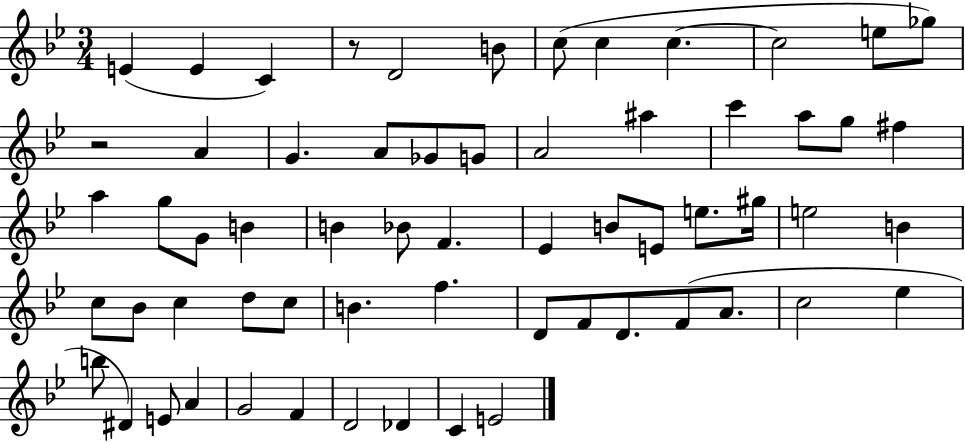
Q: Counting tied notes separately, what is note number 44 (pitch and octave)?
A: D4